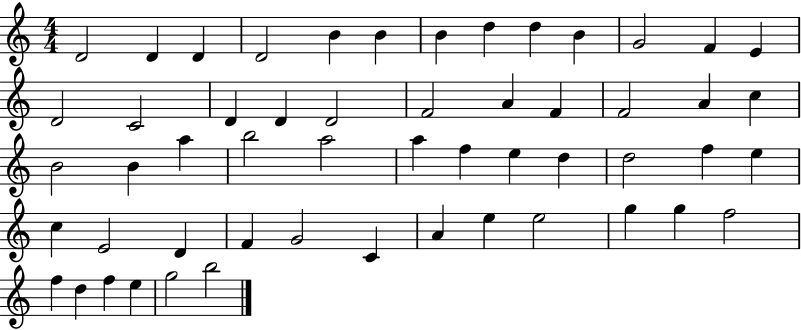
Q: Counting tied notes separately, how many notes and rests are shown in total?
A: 54